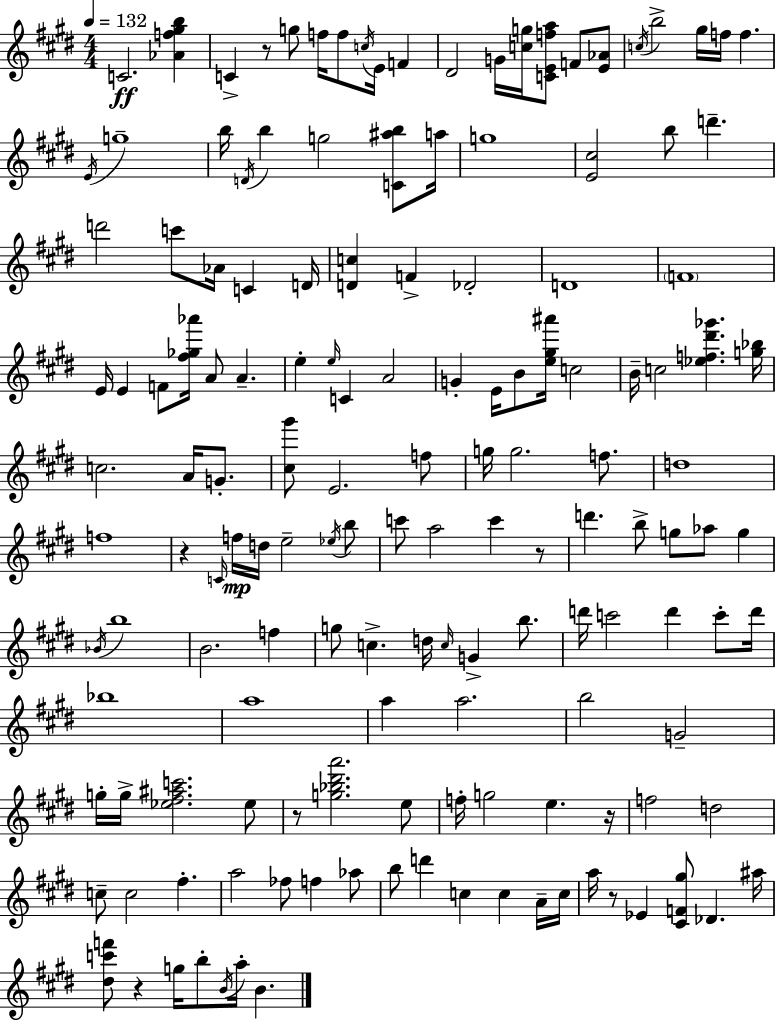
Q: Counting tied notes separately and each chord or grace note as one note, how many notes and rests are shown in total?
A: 149